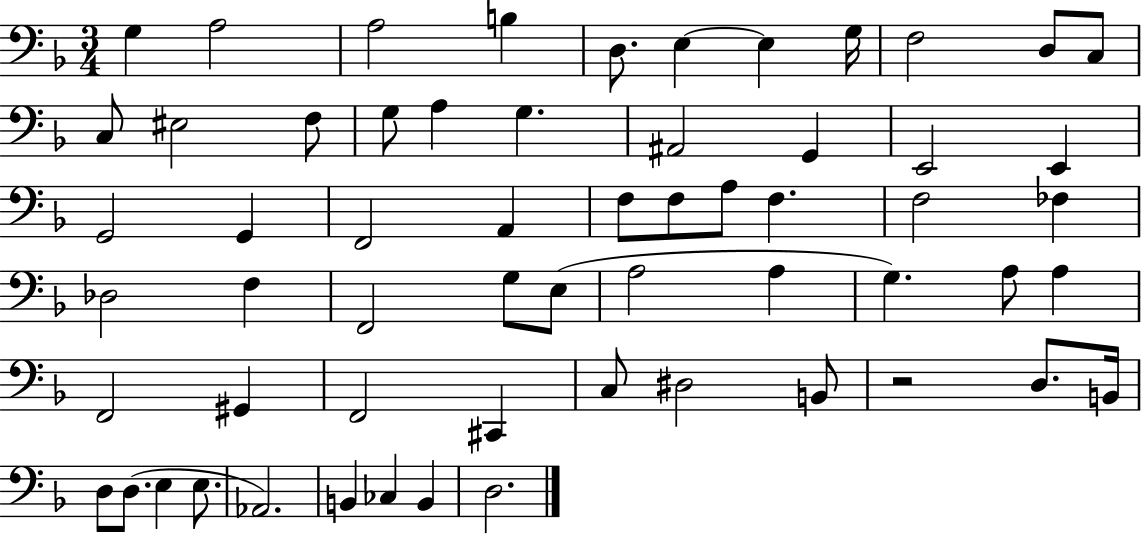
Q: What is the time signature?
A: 3/4